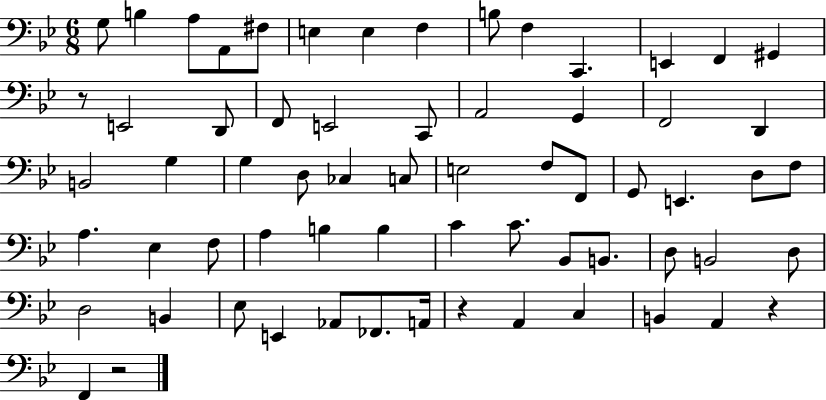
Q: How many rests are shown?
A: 4